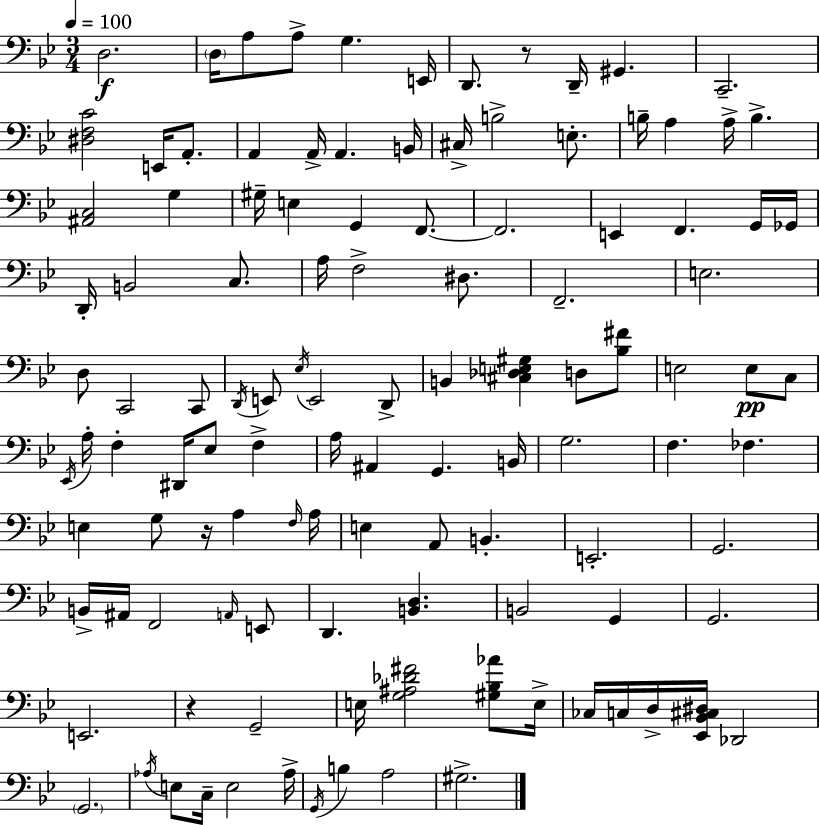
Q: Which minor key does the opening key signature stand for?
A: G minor